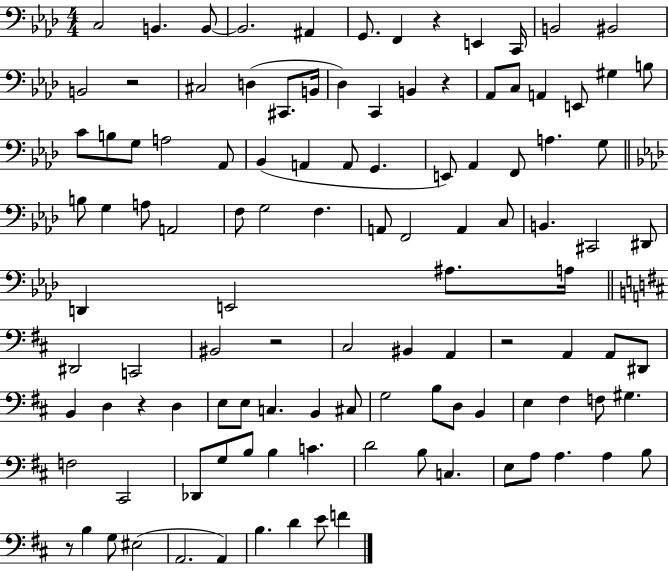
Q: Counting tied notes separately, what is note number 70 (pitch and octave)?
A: E3